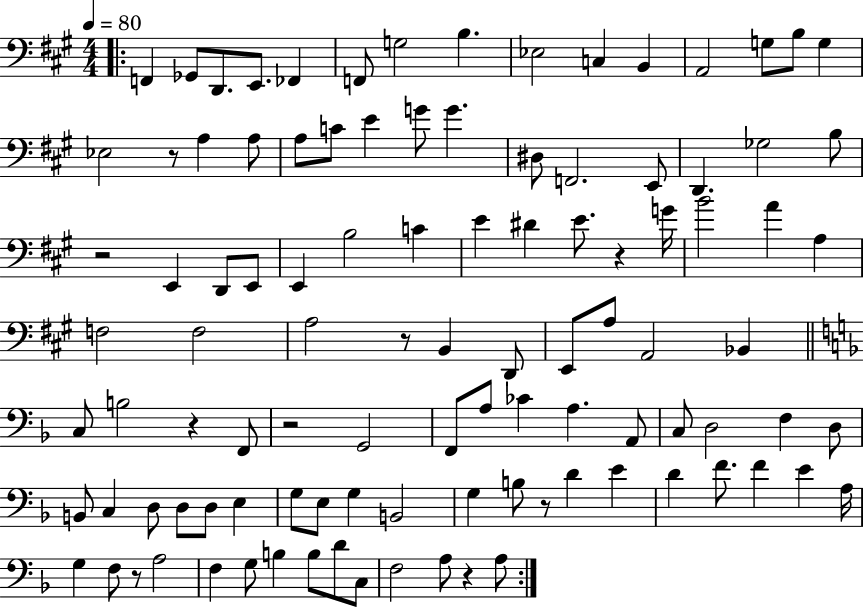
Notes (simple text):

F2/q Gb2/e D2/e. E2/e. Fb2/q F2/e G3/h B3/q. Eb3/h C3/q B2/q A2/h G3/e B3/e G3/q Eb3/h R/e A3/q A3/e A3/e C4/e E4/q G4/e G4/q. D#3/e F2/h. E2/e D2/q. Gb3/h B3/e R/h E2/q D2/e E2/e E2/q B3/h C4/q E4/q D#4/q E4/e. R/q G4/s B4/h A4/q A3/q F3/h F3/h A3/h R/e B2/q D2/e E2/e A3/e A2/h Bb2/q C3/e B3/h R/q F2/e R/h G2/h F2/e A3/e Cb4/q A3/q. A2/e C3/e D3/h F3/q D3/e B2/e C3/q D3/e D3/e D3/e E3/q G3/e E3/e G3/q B2/h G3/q B3/e R/e D4/q E4/q D4/q F4/e. F4/q E4/q A3/s G3/q F3/e R/e A3/h F3/q G3/e B3/q B3/e D4/e C3/e F3/h A3/e R/q A3/e